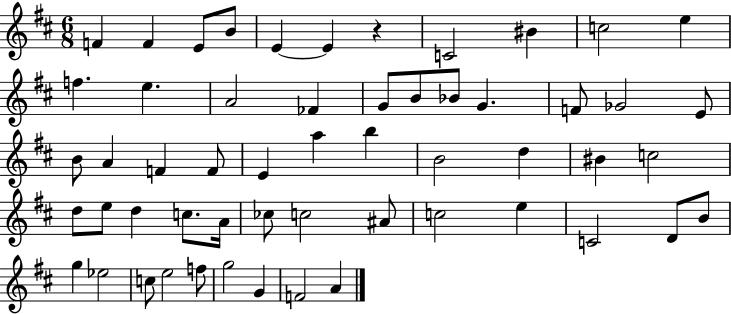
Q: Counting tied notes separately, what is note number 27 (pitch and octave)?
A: A5